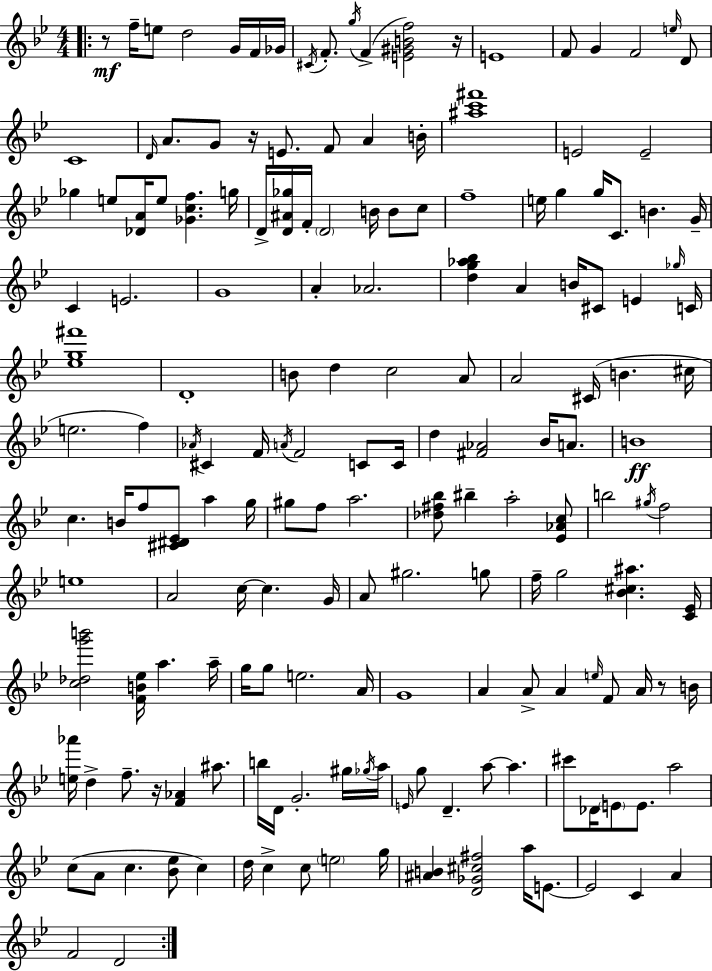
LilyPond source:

{
  \clef treble
  \numericTimeSignature
  \time 4/4
  \key bes \major
  \repeat volta 2 { \bar ".|:" r8\mf f''16-- e''8 d''2 g'16 f'16 ges'16 | \acciaccatura { cis'16 } f'8.-. \acciaccatura { g''16 }( f'4-> <e' gis' b' f''>2) r16 | e'1 | f'8 g'4 f'2 \grace { e''16 } d'8 | \break c'1 | \grace { d'16 } a'8. g'8 r16 e'8. f'8 a'4 b'16-. | <ais'' c''' fis'''>1 | e'2 e'2-- | \break ges''4 e''8 <des' a'>16 e''8 <ges' c'' f''>4. g''16 | d'16-> <d' ais' ges''>16 f'16-. \parenthesize d'2 b'16 b'8 c''8 | f''1-- | e''16 g''4 g''16 c'8. b'4. g'16-- | \break c'4 e'2. | g'1 | a'4-. aes'2. | <d'' g'' aes'' bes''>4 a'4 b'16 cis'8 e'4 \grace { ges''16 } c'16 | \break <ees'' g'' fis'''>1 | d'1-. | b'8 d''4 c''2 a'8 | a'2 cis'16( b'4. cis''16 | \break e''2. f''4) | \acciaccatura { aes'16 } cis'4 f'16 \acciaccatura { a'16 } f'2 c'8 c'16 | d''4 <fis' aes'>2 bes'16 a'8. | b'1\ff | \break c''4. b'16 f''8 <cis' dis' ees'>8 a''4 g''16 | gis''8 f''8 a''2. | <des'' fis'' bes''>8 bis''4-- a''2-. <ees' aes' c''>8 | b''2 \acciaccatura { gis''16 } f''2 | \break e''1 | a'2 c''16~ c''4. g'16 | a'8 gis''2. g''8 | f''16-- g''2 <bes' cis'' ais''>4. <c' ees'>16 | \break <c'' des'' g''' b'''>2 <f' b' ees''>16 a''4. a''16-- | g''16 g''8 e''2. a'16 | g'1 | a'4 a'8-> a'4 \grace { e''16 } f'8 a'16 r8 b'16 | \break <e'' aes'''>16 d''4-> f''8.-- r16 <f' aes'>4 ais''8. | b''16 d'16 g'2.-. gis''16 \acciaccatura { ges''16 } a''16 | \grace { e'16 } g''8 d'4.-- a''8~ a''4. | cis'''8 des'16 \parenthesize e'8 e'8. a''2 | \break c''8( a'8 c''4. <bes' ees''>8 c''4) | d''16 c''4-> c''8 \parenthesize e''2 g''16 | <ais' b'>4 <d' ges' cis'' fis''>2 a''16 e'8.~ | e'2 c'4 a'4 | \break f'2 d'2 | }
}